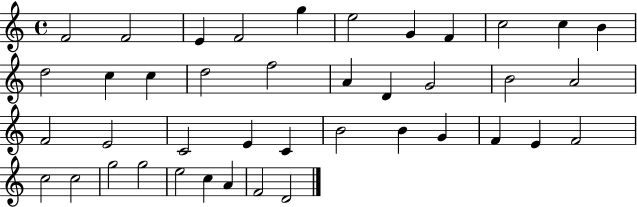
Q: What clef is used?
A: treble